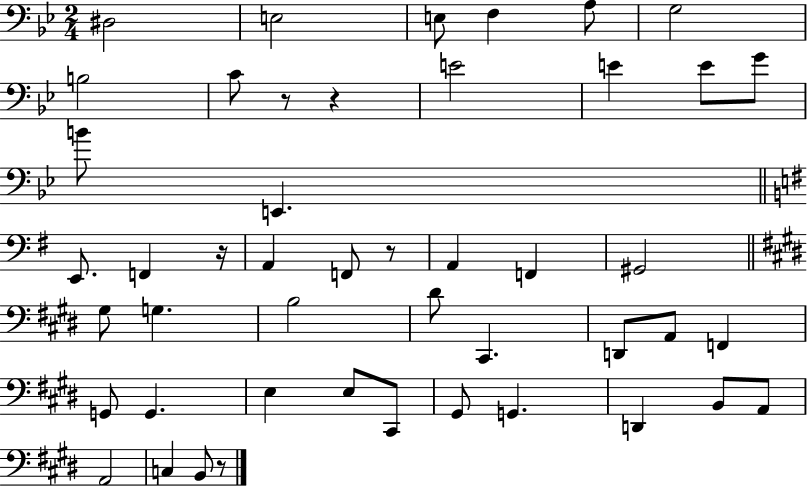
D#3/h E3/h E3/e F3/q A3/e G3/h B3/h C4/e R/e R/q E4/h E4/q E4/e G4/e B4/e E2/q. E2/e. F2/q R/s A2/q F2/e R/e A2/q F2/q G#2/h G#3/e G3/q. B3/h D#4/e C#2/q. D2/e A2/e F2/q G2/e G2/q. E3/q E3/e C#2/e G#2/e G2/q. D2/q B2/e A2/e A2/h C3/q B2/e R/e